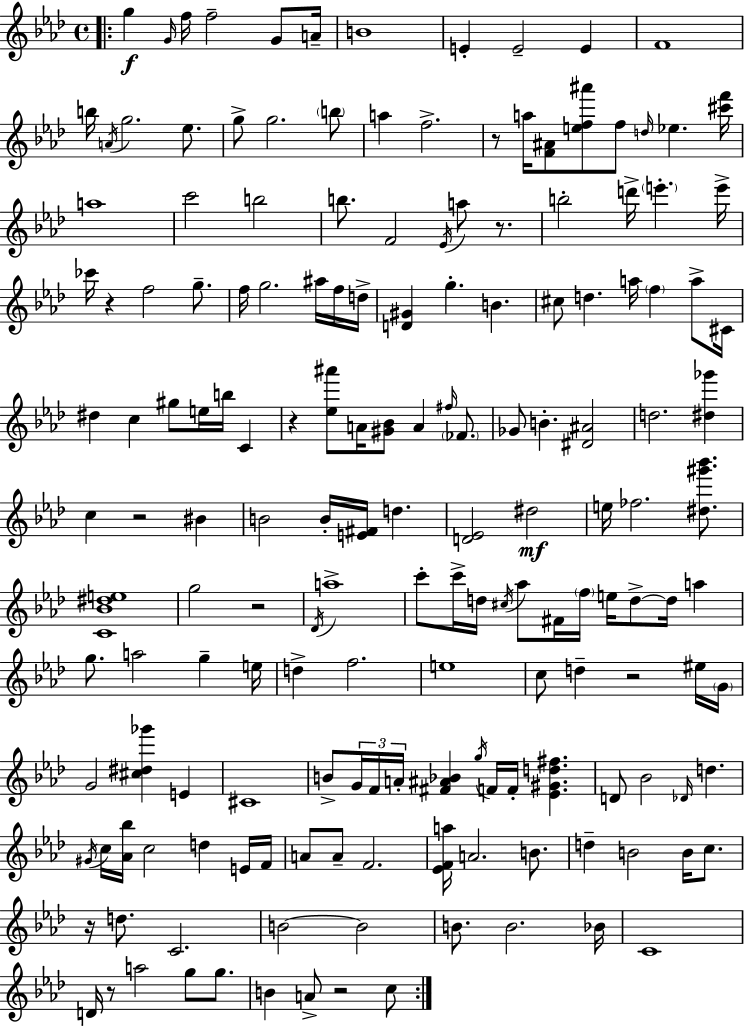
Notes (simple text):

G5/q {G4/s} F5/s F5/h G4/e A4/s B4/w E4/q E4/h E4/q F4/w B5/s {A4/s} G5/h. Eb5/e. G5/e G5/h. B5/e A5/q F5/h. R/e A5/s [F4,A#4]/e [E5,F5,A#6]/e F5/e {D5/s} Eb5/q. [C#6,F6]/s A5/w C6/h B5/h B5/e. F4/h {Eb4/s} A5/e R/e. B5/h D6/s E6/q. E6/s Cb6/s R/q F5/h G5/e. F5/s G5/h. A#5/s F5/s D5/s [D4,G#4]/q G5/q. B4/q. C#5/e D5/q. A5/s F5/q A5/e C#4/s D#5/q C5/q G#5/e E5/s B5/s C4/q R/q [Eb5,A#6]/e A4/s [G#4,Bb4]/e A4/q {F#5/s} Fb4/e. Gb4/e B4/q. [D#4,A#4]/h D5/h. [D#5,Gb6]/q C5/q R/h B#4/q B4/h B4/s [E4,F#4]/s D5/q. [D4,Eb4]/h D#5/h E5/s Fb5/h. [D#5,G#6,Bb6]/e. [C4,Bb4,D#5,E5]/w G5/h R/h {Db4/s} A5/w C6/e C6/s D5/s {C#5/s} Ab5/e F#4/s F5/s E5/s D5/e D5/s A5/q G5/e. A5/h G5/q E5/s D5/q F5/h. E5/w C5/e D5/q R/h E#5/s G4/s G4/h [C#5,D#5,Gb6]/q E4/q C#4/w B4/e 3(G4/s F4/s A4/s) [F#4,A#4,Bb4]/q {G5/s} F4/s F4/s [Eb4,G#4,D5,F#5]/q. D4/e Bb4/h {Db4/s} D5/q. {G#4/s} C5/s [Ab4,Bb5]/s C5/h D5/q E4/s F4/s A4/e A4/e F4/h. [Eb4,F4,A5]/s A4/h. B4/e. D5/q B4/h B4/s C5/e. R/s D5/e. C4/h. B4/h B4/h B4/e. B4/h. Bb4/s C4/w D4/s R/e A5/h G5/e G5/e. B4/q A4/e R/h C5/e